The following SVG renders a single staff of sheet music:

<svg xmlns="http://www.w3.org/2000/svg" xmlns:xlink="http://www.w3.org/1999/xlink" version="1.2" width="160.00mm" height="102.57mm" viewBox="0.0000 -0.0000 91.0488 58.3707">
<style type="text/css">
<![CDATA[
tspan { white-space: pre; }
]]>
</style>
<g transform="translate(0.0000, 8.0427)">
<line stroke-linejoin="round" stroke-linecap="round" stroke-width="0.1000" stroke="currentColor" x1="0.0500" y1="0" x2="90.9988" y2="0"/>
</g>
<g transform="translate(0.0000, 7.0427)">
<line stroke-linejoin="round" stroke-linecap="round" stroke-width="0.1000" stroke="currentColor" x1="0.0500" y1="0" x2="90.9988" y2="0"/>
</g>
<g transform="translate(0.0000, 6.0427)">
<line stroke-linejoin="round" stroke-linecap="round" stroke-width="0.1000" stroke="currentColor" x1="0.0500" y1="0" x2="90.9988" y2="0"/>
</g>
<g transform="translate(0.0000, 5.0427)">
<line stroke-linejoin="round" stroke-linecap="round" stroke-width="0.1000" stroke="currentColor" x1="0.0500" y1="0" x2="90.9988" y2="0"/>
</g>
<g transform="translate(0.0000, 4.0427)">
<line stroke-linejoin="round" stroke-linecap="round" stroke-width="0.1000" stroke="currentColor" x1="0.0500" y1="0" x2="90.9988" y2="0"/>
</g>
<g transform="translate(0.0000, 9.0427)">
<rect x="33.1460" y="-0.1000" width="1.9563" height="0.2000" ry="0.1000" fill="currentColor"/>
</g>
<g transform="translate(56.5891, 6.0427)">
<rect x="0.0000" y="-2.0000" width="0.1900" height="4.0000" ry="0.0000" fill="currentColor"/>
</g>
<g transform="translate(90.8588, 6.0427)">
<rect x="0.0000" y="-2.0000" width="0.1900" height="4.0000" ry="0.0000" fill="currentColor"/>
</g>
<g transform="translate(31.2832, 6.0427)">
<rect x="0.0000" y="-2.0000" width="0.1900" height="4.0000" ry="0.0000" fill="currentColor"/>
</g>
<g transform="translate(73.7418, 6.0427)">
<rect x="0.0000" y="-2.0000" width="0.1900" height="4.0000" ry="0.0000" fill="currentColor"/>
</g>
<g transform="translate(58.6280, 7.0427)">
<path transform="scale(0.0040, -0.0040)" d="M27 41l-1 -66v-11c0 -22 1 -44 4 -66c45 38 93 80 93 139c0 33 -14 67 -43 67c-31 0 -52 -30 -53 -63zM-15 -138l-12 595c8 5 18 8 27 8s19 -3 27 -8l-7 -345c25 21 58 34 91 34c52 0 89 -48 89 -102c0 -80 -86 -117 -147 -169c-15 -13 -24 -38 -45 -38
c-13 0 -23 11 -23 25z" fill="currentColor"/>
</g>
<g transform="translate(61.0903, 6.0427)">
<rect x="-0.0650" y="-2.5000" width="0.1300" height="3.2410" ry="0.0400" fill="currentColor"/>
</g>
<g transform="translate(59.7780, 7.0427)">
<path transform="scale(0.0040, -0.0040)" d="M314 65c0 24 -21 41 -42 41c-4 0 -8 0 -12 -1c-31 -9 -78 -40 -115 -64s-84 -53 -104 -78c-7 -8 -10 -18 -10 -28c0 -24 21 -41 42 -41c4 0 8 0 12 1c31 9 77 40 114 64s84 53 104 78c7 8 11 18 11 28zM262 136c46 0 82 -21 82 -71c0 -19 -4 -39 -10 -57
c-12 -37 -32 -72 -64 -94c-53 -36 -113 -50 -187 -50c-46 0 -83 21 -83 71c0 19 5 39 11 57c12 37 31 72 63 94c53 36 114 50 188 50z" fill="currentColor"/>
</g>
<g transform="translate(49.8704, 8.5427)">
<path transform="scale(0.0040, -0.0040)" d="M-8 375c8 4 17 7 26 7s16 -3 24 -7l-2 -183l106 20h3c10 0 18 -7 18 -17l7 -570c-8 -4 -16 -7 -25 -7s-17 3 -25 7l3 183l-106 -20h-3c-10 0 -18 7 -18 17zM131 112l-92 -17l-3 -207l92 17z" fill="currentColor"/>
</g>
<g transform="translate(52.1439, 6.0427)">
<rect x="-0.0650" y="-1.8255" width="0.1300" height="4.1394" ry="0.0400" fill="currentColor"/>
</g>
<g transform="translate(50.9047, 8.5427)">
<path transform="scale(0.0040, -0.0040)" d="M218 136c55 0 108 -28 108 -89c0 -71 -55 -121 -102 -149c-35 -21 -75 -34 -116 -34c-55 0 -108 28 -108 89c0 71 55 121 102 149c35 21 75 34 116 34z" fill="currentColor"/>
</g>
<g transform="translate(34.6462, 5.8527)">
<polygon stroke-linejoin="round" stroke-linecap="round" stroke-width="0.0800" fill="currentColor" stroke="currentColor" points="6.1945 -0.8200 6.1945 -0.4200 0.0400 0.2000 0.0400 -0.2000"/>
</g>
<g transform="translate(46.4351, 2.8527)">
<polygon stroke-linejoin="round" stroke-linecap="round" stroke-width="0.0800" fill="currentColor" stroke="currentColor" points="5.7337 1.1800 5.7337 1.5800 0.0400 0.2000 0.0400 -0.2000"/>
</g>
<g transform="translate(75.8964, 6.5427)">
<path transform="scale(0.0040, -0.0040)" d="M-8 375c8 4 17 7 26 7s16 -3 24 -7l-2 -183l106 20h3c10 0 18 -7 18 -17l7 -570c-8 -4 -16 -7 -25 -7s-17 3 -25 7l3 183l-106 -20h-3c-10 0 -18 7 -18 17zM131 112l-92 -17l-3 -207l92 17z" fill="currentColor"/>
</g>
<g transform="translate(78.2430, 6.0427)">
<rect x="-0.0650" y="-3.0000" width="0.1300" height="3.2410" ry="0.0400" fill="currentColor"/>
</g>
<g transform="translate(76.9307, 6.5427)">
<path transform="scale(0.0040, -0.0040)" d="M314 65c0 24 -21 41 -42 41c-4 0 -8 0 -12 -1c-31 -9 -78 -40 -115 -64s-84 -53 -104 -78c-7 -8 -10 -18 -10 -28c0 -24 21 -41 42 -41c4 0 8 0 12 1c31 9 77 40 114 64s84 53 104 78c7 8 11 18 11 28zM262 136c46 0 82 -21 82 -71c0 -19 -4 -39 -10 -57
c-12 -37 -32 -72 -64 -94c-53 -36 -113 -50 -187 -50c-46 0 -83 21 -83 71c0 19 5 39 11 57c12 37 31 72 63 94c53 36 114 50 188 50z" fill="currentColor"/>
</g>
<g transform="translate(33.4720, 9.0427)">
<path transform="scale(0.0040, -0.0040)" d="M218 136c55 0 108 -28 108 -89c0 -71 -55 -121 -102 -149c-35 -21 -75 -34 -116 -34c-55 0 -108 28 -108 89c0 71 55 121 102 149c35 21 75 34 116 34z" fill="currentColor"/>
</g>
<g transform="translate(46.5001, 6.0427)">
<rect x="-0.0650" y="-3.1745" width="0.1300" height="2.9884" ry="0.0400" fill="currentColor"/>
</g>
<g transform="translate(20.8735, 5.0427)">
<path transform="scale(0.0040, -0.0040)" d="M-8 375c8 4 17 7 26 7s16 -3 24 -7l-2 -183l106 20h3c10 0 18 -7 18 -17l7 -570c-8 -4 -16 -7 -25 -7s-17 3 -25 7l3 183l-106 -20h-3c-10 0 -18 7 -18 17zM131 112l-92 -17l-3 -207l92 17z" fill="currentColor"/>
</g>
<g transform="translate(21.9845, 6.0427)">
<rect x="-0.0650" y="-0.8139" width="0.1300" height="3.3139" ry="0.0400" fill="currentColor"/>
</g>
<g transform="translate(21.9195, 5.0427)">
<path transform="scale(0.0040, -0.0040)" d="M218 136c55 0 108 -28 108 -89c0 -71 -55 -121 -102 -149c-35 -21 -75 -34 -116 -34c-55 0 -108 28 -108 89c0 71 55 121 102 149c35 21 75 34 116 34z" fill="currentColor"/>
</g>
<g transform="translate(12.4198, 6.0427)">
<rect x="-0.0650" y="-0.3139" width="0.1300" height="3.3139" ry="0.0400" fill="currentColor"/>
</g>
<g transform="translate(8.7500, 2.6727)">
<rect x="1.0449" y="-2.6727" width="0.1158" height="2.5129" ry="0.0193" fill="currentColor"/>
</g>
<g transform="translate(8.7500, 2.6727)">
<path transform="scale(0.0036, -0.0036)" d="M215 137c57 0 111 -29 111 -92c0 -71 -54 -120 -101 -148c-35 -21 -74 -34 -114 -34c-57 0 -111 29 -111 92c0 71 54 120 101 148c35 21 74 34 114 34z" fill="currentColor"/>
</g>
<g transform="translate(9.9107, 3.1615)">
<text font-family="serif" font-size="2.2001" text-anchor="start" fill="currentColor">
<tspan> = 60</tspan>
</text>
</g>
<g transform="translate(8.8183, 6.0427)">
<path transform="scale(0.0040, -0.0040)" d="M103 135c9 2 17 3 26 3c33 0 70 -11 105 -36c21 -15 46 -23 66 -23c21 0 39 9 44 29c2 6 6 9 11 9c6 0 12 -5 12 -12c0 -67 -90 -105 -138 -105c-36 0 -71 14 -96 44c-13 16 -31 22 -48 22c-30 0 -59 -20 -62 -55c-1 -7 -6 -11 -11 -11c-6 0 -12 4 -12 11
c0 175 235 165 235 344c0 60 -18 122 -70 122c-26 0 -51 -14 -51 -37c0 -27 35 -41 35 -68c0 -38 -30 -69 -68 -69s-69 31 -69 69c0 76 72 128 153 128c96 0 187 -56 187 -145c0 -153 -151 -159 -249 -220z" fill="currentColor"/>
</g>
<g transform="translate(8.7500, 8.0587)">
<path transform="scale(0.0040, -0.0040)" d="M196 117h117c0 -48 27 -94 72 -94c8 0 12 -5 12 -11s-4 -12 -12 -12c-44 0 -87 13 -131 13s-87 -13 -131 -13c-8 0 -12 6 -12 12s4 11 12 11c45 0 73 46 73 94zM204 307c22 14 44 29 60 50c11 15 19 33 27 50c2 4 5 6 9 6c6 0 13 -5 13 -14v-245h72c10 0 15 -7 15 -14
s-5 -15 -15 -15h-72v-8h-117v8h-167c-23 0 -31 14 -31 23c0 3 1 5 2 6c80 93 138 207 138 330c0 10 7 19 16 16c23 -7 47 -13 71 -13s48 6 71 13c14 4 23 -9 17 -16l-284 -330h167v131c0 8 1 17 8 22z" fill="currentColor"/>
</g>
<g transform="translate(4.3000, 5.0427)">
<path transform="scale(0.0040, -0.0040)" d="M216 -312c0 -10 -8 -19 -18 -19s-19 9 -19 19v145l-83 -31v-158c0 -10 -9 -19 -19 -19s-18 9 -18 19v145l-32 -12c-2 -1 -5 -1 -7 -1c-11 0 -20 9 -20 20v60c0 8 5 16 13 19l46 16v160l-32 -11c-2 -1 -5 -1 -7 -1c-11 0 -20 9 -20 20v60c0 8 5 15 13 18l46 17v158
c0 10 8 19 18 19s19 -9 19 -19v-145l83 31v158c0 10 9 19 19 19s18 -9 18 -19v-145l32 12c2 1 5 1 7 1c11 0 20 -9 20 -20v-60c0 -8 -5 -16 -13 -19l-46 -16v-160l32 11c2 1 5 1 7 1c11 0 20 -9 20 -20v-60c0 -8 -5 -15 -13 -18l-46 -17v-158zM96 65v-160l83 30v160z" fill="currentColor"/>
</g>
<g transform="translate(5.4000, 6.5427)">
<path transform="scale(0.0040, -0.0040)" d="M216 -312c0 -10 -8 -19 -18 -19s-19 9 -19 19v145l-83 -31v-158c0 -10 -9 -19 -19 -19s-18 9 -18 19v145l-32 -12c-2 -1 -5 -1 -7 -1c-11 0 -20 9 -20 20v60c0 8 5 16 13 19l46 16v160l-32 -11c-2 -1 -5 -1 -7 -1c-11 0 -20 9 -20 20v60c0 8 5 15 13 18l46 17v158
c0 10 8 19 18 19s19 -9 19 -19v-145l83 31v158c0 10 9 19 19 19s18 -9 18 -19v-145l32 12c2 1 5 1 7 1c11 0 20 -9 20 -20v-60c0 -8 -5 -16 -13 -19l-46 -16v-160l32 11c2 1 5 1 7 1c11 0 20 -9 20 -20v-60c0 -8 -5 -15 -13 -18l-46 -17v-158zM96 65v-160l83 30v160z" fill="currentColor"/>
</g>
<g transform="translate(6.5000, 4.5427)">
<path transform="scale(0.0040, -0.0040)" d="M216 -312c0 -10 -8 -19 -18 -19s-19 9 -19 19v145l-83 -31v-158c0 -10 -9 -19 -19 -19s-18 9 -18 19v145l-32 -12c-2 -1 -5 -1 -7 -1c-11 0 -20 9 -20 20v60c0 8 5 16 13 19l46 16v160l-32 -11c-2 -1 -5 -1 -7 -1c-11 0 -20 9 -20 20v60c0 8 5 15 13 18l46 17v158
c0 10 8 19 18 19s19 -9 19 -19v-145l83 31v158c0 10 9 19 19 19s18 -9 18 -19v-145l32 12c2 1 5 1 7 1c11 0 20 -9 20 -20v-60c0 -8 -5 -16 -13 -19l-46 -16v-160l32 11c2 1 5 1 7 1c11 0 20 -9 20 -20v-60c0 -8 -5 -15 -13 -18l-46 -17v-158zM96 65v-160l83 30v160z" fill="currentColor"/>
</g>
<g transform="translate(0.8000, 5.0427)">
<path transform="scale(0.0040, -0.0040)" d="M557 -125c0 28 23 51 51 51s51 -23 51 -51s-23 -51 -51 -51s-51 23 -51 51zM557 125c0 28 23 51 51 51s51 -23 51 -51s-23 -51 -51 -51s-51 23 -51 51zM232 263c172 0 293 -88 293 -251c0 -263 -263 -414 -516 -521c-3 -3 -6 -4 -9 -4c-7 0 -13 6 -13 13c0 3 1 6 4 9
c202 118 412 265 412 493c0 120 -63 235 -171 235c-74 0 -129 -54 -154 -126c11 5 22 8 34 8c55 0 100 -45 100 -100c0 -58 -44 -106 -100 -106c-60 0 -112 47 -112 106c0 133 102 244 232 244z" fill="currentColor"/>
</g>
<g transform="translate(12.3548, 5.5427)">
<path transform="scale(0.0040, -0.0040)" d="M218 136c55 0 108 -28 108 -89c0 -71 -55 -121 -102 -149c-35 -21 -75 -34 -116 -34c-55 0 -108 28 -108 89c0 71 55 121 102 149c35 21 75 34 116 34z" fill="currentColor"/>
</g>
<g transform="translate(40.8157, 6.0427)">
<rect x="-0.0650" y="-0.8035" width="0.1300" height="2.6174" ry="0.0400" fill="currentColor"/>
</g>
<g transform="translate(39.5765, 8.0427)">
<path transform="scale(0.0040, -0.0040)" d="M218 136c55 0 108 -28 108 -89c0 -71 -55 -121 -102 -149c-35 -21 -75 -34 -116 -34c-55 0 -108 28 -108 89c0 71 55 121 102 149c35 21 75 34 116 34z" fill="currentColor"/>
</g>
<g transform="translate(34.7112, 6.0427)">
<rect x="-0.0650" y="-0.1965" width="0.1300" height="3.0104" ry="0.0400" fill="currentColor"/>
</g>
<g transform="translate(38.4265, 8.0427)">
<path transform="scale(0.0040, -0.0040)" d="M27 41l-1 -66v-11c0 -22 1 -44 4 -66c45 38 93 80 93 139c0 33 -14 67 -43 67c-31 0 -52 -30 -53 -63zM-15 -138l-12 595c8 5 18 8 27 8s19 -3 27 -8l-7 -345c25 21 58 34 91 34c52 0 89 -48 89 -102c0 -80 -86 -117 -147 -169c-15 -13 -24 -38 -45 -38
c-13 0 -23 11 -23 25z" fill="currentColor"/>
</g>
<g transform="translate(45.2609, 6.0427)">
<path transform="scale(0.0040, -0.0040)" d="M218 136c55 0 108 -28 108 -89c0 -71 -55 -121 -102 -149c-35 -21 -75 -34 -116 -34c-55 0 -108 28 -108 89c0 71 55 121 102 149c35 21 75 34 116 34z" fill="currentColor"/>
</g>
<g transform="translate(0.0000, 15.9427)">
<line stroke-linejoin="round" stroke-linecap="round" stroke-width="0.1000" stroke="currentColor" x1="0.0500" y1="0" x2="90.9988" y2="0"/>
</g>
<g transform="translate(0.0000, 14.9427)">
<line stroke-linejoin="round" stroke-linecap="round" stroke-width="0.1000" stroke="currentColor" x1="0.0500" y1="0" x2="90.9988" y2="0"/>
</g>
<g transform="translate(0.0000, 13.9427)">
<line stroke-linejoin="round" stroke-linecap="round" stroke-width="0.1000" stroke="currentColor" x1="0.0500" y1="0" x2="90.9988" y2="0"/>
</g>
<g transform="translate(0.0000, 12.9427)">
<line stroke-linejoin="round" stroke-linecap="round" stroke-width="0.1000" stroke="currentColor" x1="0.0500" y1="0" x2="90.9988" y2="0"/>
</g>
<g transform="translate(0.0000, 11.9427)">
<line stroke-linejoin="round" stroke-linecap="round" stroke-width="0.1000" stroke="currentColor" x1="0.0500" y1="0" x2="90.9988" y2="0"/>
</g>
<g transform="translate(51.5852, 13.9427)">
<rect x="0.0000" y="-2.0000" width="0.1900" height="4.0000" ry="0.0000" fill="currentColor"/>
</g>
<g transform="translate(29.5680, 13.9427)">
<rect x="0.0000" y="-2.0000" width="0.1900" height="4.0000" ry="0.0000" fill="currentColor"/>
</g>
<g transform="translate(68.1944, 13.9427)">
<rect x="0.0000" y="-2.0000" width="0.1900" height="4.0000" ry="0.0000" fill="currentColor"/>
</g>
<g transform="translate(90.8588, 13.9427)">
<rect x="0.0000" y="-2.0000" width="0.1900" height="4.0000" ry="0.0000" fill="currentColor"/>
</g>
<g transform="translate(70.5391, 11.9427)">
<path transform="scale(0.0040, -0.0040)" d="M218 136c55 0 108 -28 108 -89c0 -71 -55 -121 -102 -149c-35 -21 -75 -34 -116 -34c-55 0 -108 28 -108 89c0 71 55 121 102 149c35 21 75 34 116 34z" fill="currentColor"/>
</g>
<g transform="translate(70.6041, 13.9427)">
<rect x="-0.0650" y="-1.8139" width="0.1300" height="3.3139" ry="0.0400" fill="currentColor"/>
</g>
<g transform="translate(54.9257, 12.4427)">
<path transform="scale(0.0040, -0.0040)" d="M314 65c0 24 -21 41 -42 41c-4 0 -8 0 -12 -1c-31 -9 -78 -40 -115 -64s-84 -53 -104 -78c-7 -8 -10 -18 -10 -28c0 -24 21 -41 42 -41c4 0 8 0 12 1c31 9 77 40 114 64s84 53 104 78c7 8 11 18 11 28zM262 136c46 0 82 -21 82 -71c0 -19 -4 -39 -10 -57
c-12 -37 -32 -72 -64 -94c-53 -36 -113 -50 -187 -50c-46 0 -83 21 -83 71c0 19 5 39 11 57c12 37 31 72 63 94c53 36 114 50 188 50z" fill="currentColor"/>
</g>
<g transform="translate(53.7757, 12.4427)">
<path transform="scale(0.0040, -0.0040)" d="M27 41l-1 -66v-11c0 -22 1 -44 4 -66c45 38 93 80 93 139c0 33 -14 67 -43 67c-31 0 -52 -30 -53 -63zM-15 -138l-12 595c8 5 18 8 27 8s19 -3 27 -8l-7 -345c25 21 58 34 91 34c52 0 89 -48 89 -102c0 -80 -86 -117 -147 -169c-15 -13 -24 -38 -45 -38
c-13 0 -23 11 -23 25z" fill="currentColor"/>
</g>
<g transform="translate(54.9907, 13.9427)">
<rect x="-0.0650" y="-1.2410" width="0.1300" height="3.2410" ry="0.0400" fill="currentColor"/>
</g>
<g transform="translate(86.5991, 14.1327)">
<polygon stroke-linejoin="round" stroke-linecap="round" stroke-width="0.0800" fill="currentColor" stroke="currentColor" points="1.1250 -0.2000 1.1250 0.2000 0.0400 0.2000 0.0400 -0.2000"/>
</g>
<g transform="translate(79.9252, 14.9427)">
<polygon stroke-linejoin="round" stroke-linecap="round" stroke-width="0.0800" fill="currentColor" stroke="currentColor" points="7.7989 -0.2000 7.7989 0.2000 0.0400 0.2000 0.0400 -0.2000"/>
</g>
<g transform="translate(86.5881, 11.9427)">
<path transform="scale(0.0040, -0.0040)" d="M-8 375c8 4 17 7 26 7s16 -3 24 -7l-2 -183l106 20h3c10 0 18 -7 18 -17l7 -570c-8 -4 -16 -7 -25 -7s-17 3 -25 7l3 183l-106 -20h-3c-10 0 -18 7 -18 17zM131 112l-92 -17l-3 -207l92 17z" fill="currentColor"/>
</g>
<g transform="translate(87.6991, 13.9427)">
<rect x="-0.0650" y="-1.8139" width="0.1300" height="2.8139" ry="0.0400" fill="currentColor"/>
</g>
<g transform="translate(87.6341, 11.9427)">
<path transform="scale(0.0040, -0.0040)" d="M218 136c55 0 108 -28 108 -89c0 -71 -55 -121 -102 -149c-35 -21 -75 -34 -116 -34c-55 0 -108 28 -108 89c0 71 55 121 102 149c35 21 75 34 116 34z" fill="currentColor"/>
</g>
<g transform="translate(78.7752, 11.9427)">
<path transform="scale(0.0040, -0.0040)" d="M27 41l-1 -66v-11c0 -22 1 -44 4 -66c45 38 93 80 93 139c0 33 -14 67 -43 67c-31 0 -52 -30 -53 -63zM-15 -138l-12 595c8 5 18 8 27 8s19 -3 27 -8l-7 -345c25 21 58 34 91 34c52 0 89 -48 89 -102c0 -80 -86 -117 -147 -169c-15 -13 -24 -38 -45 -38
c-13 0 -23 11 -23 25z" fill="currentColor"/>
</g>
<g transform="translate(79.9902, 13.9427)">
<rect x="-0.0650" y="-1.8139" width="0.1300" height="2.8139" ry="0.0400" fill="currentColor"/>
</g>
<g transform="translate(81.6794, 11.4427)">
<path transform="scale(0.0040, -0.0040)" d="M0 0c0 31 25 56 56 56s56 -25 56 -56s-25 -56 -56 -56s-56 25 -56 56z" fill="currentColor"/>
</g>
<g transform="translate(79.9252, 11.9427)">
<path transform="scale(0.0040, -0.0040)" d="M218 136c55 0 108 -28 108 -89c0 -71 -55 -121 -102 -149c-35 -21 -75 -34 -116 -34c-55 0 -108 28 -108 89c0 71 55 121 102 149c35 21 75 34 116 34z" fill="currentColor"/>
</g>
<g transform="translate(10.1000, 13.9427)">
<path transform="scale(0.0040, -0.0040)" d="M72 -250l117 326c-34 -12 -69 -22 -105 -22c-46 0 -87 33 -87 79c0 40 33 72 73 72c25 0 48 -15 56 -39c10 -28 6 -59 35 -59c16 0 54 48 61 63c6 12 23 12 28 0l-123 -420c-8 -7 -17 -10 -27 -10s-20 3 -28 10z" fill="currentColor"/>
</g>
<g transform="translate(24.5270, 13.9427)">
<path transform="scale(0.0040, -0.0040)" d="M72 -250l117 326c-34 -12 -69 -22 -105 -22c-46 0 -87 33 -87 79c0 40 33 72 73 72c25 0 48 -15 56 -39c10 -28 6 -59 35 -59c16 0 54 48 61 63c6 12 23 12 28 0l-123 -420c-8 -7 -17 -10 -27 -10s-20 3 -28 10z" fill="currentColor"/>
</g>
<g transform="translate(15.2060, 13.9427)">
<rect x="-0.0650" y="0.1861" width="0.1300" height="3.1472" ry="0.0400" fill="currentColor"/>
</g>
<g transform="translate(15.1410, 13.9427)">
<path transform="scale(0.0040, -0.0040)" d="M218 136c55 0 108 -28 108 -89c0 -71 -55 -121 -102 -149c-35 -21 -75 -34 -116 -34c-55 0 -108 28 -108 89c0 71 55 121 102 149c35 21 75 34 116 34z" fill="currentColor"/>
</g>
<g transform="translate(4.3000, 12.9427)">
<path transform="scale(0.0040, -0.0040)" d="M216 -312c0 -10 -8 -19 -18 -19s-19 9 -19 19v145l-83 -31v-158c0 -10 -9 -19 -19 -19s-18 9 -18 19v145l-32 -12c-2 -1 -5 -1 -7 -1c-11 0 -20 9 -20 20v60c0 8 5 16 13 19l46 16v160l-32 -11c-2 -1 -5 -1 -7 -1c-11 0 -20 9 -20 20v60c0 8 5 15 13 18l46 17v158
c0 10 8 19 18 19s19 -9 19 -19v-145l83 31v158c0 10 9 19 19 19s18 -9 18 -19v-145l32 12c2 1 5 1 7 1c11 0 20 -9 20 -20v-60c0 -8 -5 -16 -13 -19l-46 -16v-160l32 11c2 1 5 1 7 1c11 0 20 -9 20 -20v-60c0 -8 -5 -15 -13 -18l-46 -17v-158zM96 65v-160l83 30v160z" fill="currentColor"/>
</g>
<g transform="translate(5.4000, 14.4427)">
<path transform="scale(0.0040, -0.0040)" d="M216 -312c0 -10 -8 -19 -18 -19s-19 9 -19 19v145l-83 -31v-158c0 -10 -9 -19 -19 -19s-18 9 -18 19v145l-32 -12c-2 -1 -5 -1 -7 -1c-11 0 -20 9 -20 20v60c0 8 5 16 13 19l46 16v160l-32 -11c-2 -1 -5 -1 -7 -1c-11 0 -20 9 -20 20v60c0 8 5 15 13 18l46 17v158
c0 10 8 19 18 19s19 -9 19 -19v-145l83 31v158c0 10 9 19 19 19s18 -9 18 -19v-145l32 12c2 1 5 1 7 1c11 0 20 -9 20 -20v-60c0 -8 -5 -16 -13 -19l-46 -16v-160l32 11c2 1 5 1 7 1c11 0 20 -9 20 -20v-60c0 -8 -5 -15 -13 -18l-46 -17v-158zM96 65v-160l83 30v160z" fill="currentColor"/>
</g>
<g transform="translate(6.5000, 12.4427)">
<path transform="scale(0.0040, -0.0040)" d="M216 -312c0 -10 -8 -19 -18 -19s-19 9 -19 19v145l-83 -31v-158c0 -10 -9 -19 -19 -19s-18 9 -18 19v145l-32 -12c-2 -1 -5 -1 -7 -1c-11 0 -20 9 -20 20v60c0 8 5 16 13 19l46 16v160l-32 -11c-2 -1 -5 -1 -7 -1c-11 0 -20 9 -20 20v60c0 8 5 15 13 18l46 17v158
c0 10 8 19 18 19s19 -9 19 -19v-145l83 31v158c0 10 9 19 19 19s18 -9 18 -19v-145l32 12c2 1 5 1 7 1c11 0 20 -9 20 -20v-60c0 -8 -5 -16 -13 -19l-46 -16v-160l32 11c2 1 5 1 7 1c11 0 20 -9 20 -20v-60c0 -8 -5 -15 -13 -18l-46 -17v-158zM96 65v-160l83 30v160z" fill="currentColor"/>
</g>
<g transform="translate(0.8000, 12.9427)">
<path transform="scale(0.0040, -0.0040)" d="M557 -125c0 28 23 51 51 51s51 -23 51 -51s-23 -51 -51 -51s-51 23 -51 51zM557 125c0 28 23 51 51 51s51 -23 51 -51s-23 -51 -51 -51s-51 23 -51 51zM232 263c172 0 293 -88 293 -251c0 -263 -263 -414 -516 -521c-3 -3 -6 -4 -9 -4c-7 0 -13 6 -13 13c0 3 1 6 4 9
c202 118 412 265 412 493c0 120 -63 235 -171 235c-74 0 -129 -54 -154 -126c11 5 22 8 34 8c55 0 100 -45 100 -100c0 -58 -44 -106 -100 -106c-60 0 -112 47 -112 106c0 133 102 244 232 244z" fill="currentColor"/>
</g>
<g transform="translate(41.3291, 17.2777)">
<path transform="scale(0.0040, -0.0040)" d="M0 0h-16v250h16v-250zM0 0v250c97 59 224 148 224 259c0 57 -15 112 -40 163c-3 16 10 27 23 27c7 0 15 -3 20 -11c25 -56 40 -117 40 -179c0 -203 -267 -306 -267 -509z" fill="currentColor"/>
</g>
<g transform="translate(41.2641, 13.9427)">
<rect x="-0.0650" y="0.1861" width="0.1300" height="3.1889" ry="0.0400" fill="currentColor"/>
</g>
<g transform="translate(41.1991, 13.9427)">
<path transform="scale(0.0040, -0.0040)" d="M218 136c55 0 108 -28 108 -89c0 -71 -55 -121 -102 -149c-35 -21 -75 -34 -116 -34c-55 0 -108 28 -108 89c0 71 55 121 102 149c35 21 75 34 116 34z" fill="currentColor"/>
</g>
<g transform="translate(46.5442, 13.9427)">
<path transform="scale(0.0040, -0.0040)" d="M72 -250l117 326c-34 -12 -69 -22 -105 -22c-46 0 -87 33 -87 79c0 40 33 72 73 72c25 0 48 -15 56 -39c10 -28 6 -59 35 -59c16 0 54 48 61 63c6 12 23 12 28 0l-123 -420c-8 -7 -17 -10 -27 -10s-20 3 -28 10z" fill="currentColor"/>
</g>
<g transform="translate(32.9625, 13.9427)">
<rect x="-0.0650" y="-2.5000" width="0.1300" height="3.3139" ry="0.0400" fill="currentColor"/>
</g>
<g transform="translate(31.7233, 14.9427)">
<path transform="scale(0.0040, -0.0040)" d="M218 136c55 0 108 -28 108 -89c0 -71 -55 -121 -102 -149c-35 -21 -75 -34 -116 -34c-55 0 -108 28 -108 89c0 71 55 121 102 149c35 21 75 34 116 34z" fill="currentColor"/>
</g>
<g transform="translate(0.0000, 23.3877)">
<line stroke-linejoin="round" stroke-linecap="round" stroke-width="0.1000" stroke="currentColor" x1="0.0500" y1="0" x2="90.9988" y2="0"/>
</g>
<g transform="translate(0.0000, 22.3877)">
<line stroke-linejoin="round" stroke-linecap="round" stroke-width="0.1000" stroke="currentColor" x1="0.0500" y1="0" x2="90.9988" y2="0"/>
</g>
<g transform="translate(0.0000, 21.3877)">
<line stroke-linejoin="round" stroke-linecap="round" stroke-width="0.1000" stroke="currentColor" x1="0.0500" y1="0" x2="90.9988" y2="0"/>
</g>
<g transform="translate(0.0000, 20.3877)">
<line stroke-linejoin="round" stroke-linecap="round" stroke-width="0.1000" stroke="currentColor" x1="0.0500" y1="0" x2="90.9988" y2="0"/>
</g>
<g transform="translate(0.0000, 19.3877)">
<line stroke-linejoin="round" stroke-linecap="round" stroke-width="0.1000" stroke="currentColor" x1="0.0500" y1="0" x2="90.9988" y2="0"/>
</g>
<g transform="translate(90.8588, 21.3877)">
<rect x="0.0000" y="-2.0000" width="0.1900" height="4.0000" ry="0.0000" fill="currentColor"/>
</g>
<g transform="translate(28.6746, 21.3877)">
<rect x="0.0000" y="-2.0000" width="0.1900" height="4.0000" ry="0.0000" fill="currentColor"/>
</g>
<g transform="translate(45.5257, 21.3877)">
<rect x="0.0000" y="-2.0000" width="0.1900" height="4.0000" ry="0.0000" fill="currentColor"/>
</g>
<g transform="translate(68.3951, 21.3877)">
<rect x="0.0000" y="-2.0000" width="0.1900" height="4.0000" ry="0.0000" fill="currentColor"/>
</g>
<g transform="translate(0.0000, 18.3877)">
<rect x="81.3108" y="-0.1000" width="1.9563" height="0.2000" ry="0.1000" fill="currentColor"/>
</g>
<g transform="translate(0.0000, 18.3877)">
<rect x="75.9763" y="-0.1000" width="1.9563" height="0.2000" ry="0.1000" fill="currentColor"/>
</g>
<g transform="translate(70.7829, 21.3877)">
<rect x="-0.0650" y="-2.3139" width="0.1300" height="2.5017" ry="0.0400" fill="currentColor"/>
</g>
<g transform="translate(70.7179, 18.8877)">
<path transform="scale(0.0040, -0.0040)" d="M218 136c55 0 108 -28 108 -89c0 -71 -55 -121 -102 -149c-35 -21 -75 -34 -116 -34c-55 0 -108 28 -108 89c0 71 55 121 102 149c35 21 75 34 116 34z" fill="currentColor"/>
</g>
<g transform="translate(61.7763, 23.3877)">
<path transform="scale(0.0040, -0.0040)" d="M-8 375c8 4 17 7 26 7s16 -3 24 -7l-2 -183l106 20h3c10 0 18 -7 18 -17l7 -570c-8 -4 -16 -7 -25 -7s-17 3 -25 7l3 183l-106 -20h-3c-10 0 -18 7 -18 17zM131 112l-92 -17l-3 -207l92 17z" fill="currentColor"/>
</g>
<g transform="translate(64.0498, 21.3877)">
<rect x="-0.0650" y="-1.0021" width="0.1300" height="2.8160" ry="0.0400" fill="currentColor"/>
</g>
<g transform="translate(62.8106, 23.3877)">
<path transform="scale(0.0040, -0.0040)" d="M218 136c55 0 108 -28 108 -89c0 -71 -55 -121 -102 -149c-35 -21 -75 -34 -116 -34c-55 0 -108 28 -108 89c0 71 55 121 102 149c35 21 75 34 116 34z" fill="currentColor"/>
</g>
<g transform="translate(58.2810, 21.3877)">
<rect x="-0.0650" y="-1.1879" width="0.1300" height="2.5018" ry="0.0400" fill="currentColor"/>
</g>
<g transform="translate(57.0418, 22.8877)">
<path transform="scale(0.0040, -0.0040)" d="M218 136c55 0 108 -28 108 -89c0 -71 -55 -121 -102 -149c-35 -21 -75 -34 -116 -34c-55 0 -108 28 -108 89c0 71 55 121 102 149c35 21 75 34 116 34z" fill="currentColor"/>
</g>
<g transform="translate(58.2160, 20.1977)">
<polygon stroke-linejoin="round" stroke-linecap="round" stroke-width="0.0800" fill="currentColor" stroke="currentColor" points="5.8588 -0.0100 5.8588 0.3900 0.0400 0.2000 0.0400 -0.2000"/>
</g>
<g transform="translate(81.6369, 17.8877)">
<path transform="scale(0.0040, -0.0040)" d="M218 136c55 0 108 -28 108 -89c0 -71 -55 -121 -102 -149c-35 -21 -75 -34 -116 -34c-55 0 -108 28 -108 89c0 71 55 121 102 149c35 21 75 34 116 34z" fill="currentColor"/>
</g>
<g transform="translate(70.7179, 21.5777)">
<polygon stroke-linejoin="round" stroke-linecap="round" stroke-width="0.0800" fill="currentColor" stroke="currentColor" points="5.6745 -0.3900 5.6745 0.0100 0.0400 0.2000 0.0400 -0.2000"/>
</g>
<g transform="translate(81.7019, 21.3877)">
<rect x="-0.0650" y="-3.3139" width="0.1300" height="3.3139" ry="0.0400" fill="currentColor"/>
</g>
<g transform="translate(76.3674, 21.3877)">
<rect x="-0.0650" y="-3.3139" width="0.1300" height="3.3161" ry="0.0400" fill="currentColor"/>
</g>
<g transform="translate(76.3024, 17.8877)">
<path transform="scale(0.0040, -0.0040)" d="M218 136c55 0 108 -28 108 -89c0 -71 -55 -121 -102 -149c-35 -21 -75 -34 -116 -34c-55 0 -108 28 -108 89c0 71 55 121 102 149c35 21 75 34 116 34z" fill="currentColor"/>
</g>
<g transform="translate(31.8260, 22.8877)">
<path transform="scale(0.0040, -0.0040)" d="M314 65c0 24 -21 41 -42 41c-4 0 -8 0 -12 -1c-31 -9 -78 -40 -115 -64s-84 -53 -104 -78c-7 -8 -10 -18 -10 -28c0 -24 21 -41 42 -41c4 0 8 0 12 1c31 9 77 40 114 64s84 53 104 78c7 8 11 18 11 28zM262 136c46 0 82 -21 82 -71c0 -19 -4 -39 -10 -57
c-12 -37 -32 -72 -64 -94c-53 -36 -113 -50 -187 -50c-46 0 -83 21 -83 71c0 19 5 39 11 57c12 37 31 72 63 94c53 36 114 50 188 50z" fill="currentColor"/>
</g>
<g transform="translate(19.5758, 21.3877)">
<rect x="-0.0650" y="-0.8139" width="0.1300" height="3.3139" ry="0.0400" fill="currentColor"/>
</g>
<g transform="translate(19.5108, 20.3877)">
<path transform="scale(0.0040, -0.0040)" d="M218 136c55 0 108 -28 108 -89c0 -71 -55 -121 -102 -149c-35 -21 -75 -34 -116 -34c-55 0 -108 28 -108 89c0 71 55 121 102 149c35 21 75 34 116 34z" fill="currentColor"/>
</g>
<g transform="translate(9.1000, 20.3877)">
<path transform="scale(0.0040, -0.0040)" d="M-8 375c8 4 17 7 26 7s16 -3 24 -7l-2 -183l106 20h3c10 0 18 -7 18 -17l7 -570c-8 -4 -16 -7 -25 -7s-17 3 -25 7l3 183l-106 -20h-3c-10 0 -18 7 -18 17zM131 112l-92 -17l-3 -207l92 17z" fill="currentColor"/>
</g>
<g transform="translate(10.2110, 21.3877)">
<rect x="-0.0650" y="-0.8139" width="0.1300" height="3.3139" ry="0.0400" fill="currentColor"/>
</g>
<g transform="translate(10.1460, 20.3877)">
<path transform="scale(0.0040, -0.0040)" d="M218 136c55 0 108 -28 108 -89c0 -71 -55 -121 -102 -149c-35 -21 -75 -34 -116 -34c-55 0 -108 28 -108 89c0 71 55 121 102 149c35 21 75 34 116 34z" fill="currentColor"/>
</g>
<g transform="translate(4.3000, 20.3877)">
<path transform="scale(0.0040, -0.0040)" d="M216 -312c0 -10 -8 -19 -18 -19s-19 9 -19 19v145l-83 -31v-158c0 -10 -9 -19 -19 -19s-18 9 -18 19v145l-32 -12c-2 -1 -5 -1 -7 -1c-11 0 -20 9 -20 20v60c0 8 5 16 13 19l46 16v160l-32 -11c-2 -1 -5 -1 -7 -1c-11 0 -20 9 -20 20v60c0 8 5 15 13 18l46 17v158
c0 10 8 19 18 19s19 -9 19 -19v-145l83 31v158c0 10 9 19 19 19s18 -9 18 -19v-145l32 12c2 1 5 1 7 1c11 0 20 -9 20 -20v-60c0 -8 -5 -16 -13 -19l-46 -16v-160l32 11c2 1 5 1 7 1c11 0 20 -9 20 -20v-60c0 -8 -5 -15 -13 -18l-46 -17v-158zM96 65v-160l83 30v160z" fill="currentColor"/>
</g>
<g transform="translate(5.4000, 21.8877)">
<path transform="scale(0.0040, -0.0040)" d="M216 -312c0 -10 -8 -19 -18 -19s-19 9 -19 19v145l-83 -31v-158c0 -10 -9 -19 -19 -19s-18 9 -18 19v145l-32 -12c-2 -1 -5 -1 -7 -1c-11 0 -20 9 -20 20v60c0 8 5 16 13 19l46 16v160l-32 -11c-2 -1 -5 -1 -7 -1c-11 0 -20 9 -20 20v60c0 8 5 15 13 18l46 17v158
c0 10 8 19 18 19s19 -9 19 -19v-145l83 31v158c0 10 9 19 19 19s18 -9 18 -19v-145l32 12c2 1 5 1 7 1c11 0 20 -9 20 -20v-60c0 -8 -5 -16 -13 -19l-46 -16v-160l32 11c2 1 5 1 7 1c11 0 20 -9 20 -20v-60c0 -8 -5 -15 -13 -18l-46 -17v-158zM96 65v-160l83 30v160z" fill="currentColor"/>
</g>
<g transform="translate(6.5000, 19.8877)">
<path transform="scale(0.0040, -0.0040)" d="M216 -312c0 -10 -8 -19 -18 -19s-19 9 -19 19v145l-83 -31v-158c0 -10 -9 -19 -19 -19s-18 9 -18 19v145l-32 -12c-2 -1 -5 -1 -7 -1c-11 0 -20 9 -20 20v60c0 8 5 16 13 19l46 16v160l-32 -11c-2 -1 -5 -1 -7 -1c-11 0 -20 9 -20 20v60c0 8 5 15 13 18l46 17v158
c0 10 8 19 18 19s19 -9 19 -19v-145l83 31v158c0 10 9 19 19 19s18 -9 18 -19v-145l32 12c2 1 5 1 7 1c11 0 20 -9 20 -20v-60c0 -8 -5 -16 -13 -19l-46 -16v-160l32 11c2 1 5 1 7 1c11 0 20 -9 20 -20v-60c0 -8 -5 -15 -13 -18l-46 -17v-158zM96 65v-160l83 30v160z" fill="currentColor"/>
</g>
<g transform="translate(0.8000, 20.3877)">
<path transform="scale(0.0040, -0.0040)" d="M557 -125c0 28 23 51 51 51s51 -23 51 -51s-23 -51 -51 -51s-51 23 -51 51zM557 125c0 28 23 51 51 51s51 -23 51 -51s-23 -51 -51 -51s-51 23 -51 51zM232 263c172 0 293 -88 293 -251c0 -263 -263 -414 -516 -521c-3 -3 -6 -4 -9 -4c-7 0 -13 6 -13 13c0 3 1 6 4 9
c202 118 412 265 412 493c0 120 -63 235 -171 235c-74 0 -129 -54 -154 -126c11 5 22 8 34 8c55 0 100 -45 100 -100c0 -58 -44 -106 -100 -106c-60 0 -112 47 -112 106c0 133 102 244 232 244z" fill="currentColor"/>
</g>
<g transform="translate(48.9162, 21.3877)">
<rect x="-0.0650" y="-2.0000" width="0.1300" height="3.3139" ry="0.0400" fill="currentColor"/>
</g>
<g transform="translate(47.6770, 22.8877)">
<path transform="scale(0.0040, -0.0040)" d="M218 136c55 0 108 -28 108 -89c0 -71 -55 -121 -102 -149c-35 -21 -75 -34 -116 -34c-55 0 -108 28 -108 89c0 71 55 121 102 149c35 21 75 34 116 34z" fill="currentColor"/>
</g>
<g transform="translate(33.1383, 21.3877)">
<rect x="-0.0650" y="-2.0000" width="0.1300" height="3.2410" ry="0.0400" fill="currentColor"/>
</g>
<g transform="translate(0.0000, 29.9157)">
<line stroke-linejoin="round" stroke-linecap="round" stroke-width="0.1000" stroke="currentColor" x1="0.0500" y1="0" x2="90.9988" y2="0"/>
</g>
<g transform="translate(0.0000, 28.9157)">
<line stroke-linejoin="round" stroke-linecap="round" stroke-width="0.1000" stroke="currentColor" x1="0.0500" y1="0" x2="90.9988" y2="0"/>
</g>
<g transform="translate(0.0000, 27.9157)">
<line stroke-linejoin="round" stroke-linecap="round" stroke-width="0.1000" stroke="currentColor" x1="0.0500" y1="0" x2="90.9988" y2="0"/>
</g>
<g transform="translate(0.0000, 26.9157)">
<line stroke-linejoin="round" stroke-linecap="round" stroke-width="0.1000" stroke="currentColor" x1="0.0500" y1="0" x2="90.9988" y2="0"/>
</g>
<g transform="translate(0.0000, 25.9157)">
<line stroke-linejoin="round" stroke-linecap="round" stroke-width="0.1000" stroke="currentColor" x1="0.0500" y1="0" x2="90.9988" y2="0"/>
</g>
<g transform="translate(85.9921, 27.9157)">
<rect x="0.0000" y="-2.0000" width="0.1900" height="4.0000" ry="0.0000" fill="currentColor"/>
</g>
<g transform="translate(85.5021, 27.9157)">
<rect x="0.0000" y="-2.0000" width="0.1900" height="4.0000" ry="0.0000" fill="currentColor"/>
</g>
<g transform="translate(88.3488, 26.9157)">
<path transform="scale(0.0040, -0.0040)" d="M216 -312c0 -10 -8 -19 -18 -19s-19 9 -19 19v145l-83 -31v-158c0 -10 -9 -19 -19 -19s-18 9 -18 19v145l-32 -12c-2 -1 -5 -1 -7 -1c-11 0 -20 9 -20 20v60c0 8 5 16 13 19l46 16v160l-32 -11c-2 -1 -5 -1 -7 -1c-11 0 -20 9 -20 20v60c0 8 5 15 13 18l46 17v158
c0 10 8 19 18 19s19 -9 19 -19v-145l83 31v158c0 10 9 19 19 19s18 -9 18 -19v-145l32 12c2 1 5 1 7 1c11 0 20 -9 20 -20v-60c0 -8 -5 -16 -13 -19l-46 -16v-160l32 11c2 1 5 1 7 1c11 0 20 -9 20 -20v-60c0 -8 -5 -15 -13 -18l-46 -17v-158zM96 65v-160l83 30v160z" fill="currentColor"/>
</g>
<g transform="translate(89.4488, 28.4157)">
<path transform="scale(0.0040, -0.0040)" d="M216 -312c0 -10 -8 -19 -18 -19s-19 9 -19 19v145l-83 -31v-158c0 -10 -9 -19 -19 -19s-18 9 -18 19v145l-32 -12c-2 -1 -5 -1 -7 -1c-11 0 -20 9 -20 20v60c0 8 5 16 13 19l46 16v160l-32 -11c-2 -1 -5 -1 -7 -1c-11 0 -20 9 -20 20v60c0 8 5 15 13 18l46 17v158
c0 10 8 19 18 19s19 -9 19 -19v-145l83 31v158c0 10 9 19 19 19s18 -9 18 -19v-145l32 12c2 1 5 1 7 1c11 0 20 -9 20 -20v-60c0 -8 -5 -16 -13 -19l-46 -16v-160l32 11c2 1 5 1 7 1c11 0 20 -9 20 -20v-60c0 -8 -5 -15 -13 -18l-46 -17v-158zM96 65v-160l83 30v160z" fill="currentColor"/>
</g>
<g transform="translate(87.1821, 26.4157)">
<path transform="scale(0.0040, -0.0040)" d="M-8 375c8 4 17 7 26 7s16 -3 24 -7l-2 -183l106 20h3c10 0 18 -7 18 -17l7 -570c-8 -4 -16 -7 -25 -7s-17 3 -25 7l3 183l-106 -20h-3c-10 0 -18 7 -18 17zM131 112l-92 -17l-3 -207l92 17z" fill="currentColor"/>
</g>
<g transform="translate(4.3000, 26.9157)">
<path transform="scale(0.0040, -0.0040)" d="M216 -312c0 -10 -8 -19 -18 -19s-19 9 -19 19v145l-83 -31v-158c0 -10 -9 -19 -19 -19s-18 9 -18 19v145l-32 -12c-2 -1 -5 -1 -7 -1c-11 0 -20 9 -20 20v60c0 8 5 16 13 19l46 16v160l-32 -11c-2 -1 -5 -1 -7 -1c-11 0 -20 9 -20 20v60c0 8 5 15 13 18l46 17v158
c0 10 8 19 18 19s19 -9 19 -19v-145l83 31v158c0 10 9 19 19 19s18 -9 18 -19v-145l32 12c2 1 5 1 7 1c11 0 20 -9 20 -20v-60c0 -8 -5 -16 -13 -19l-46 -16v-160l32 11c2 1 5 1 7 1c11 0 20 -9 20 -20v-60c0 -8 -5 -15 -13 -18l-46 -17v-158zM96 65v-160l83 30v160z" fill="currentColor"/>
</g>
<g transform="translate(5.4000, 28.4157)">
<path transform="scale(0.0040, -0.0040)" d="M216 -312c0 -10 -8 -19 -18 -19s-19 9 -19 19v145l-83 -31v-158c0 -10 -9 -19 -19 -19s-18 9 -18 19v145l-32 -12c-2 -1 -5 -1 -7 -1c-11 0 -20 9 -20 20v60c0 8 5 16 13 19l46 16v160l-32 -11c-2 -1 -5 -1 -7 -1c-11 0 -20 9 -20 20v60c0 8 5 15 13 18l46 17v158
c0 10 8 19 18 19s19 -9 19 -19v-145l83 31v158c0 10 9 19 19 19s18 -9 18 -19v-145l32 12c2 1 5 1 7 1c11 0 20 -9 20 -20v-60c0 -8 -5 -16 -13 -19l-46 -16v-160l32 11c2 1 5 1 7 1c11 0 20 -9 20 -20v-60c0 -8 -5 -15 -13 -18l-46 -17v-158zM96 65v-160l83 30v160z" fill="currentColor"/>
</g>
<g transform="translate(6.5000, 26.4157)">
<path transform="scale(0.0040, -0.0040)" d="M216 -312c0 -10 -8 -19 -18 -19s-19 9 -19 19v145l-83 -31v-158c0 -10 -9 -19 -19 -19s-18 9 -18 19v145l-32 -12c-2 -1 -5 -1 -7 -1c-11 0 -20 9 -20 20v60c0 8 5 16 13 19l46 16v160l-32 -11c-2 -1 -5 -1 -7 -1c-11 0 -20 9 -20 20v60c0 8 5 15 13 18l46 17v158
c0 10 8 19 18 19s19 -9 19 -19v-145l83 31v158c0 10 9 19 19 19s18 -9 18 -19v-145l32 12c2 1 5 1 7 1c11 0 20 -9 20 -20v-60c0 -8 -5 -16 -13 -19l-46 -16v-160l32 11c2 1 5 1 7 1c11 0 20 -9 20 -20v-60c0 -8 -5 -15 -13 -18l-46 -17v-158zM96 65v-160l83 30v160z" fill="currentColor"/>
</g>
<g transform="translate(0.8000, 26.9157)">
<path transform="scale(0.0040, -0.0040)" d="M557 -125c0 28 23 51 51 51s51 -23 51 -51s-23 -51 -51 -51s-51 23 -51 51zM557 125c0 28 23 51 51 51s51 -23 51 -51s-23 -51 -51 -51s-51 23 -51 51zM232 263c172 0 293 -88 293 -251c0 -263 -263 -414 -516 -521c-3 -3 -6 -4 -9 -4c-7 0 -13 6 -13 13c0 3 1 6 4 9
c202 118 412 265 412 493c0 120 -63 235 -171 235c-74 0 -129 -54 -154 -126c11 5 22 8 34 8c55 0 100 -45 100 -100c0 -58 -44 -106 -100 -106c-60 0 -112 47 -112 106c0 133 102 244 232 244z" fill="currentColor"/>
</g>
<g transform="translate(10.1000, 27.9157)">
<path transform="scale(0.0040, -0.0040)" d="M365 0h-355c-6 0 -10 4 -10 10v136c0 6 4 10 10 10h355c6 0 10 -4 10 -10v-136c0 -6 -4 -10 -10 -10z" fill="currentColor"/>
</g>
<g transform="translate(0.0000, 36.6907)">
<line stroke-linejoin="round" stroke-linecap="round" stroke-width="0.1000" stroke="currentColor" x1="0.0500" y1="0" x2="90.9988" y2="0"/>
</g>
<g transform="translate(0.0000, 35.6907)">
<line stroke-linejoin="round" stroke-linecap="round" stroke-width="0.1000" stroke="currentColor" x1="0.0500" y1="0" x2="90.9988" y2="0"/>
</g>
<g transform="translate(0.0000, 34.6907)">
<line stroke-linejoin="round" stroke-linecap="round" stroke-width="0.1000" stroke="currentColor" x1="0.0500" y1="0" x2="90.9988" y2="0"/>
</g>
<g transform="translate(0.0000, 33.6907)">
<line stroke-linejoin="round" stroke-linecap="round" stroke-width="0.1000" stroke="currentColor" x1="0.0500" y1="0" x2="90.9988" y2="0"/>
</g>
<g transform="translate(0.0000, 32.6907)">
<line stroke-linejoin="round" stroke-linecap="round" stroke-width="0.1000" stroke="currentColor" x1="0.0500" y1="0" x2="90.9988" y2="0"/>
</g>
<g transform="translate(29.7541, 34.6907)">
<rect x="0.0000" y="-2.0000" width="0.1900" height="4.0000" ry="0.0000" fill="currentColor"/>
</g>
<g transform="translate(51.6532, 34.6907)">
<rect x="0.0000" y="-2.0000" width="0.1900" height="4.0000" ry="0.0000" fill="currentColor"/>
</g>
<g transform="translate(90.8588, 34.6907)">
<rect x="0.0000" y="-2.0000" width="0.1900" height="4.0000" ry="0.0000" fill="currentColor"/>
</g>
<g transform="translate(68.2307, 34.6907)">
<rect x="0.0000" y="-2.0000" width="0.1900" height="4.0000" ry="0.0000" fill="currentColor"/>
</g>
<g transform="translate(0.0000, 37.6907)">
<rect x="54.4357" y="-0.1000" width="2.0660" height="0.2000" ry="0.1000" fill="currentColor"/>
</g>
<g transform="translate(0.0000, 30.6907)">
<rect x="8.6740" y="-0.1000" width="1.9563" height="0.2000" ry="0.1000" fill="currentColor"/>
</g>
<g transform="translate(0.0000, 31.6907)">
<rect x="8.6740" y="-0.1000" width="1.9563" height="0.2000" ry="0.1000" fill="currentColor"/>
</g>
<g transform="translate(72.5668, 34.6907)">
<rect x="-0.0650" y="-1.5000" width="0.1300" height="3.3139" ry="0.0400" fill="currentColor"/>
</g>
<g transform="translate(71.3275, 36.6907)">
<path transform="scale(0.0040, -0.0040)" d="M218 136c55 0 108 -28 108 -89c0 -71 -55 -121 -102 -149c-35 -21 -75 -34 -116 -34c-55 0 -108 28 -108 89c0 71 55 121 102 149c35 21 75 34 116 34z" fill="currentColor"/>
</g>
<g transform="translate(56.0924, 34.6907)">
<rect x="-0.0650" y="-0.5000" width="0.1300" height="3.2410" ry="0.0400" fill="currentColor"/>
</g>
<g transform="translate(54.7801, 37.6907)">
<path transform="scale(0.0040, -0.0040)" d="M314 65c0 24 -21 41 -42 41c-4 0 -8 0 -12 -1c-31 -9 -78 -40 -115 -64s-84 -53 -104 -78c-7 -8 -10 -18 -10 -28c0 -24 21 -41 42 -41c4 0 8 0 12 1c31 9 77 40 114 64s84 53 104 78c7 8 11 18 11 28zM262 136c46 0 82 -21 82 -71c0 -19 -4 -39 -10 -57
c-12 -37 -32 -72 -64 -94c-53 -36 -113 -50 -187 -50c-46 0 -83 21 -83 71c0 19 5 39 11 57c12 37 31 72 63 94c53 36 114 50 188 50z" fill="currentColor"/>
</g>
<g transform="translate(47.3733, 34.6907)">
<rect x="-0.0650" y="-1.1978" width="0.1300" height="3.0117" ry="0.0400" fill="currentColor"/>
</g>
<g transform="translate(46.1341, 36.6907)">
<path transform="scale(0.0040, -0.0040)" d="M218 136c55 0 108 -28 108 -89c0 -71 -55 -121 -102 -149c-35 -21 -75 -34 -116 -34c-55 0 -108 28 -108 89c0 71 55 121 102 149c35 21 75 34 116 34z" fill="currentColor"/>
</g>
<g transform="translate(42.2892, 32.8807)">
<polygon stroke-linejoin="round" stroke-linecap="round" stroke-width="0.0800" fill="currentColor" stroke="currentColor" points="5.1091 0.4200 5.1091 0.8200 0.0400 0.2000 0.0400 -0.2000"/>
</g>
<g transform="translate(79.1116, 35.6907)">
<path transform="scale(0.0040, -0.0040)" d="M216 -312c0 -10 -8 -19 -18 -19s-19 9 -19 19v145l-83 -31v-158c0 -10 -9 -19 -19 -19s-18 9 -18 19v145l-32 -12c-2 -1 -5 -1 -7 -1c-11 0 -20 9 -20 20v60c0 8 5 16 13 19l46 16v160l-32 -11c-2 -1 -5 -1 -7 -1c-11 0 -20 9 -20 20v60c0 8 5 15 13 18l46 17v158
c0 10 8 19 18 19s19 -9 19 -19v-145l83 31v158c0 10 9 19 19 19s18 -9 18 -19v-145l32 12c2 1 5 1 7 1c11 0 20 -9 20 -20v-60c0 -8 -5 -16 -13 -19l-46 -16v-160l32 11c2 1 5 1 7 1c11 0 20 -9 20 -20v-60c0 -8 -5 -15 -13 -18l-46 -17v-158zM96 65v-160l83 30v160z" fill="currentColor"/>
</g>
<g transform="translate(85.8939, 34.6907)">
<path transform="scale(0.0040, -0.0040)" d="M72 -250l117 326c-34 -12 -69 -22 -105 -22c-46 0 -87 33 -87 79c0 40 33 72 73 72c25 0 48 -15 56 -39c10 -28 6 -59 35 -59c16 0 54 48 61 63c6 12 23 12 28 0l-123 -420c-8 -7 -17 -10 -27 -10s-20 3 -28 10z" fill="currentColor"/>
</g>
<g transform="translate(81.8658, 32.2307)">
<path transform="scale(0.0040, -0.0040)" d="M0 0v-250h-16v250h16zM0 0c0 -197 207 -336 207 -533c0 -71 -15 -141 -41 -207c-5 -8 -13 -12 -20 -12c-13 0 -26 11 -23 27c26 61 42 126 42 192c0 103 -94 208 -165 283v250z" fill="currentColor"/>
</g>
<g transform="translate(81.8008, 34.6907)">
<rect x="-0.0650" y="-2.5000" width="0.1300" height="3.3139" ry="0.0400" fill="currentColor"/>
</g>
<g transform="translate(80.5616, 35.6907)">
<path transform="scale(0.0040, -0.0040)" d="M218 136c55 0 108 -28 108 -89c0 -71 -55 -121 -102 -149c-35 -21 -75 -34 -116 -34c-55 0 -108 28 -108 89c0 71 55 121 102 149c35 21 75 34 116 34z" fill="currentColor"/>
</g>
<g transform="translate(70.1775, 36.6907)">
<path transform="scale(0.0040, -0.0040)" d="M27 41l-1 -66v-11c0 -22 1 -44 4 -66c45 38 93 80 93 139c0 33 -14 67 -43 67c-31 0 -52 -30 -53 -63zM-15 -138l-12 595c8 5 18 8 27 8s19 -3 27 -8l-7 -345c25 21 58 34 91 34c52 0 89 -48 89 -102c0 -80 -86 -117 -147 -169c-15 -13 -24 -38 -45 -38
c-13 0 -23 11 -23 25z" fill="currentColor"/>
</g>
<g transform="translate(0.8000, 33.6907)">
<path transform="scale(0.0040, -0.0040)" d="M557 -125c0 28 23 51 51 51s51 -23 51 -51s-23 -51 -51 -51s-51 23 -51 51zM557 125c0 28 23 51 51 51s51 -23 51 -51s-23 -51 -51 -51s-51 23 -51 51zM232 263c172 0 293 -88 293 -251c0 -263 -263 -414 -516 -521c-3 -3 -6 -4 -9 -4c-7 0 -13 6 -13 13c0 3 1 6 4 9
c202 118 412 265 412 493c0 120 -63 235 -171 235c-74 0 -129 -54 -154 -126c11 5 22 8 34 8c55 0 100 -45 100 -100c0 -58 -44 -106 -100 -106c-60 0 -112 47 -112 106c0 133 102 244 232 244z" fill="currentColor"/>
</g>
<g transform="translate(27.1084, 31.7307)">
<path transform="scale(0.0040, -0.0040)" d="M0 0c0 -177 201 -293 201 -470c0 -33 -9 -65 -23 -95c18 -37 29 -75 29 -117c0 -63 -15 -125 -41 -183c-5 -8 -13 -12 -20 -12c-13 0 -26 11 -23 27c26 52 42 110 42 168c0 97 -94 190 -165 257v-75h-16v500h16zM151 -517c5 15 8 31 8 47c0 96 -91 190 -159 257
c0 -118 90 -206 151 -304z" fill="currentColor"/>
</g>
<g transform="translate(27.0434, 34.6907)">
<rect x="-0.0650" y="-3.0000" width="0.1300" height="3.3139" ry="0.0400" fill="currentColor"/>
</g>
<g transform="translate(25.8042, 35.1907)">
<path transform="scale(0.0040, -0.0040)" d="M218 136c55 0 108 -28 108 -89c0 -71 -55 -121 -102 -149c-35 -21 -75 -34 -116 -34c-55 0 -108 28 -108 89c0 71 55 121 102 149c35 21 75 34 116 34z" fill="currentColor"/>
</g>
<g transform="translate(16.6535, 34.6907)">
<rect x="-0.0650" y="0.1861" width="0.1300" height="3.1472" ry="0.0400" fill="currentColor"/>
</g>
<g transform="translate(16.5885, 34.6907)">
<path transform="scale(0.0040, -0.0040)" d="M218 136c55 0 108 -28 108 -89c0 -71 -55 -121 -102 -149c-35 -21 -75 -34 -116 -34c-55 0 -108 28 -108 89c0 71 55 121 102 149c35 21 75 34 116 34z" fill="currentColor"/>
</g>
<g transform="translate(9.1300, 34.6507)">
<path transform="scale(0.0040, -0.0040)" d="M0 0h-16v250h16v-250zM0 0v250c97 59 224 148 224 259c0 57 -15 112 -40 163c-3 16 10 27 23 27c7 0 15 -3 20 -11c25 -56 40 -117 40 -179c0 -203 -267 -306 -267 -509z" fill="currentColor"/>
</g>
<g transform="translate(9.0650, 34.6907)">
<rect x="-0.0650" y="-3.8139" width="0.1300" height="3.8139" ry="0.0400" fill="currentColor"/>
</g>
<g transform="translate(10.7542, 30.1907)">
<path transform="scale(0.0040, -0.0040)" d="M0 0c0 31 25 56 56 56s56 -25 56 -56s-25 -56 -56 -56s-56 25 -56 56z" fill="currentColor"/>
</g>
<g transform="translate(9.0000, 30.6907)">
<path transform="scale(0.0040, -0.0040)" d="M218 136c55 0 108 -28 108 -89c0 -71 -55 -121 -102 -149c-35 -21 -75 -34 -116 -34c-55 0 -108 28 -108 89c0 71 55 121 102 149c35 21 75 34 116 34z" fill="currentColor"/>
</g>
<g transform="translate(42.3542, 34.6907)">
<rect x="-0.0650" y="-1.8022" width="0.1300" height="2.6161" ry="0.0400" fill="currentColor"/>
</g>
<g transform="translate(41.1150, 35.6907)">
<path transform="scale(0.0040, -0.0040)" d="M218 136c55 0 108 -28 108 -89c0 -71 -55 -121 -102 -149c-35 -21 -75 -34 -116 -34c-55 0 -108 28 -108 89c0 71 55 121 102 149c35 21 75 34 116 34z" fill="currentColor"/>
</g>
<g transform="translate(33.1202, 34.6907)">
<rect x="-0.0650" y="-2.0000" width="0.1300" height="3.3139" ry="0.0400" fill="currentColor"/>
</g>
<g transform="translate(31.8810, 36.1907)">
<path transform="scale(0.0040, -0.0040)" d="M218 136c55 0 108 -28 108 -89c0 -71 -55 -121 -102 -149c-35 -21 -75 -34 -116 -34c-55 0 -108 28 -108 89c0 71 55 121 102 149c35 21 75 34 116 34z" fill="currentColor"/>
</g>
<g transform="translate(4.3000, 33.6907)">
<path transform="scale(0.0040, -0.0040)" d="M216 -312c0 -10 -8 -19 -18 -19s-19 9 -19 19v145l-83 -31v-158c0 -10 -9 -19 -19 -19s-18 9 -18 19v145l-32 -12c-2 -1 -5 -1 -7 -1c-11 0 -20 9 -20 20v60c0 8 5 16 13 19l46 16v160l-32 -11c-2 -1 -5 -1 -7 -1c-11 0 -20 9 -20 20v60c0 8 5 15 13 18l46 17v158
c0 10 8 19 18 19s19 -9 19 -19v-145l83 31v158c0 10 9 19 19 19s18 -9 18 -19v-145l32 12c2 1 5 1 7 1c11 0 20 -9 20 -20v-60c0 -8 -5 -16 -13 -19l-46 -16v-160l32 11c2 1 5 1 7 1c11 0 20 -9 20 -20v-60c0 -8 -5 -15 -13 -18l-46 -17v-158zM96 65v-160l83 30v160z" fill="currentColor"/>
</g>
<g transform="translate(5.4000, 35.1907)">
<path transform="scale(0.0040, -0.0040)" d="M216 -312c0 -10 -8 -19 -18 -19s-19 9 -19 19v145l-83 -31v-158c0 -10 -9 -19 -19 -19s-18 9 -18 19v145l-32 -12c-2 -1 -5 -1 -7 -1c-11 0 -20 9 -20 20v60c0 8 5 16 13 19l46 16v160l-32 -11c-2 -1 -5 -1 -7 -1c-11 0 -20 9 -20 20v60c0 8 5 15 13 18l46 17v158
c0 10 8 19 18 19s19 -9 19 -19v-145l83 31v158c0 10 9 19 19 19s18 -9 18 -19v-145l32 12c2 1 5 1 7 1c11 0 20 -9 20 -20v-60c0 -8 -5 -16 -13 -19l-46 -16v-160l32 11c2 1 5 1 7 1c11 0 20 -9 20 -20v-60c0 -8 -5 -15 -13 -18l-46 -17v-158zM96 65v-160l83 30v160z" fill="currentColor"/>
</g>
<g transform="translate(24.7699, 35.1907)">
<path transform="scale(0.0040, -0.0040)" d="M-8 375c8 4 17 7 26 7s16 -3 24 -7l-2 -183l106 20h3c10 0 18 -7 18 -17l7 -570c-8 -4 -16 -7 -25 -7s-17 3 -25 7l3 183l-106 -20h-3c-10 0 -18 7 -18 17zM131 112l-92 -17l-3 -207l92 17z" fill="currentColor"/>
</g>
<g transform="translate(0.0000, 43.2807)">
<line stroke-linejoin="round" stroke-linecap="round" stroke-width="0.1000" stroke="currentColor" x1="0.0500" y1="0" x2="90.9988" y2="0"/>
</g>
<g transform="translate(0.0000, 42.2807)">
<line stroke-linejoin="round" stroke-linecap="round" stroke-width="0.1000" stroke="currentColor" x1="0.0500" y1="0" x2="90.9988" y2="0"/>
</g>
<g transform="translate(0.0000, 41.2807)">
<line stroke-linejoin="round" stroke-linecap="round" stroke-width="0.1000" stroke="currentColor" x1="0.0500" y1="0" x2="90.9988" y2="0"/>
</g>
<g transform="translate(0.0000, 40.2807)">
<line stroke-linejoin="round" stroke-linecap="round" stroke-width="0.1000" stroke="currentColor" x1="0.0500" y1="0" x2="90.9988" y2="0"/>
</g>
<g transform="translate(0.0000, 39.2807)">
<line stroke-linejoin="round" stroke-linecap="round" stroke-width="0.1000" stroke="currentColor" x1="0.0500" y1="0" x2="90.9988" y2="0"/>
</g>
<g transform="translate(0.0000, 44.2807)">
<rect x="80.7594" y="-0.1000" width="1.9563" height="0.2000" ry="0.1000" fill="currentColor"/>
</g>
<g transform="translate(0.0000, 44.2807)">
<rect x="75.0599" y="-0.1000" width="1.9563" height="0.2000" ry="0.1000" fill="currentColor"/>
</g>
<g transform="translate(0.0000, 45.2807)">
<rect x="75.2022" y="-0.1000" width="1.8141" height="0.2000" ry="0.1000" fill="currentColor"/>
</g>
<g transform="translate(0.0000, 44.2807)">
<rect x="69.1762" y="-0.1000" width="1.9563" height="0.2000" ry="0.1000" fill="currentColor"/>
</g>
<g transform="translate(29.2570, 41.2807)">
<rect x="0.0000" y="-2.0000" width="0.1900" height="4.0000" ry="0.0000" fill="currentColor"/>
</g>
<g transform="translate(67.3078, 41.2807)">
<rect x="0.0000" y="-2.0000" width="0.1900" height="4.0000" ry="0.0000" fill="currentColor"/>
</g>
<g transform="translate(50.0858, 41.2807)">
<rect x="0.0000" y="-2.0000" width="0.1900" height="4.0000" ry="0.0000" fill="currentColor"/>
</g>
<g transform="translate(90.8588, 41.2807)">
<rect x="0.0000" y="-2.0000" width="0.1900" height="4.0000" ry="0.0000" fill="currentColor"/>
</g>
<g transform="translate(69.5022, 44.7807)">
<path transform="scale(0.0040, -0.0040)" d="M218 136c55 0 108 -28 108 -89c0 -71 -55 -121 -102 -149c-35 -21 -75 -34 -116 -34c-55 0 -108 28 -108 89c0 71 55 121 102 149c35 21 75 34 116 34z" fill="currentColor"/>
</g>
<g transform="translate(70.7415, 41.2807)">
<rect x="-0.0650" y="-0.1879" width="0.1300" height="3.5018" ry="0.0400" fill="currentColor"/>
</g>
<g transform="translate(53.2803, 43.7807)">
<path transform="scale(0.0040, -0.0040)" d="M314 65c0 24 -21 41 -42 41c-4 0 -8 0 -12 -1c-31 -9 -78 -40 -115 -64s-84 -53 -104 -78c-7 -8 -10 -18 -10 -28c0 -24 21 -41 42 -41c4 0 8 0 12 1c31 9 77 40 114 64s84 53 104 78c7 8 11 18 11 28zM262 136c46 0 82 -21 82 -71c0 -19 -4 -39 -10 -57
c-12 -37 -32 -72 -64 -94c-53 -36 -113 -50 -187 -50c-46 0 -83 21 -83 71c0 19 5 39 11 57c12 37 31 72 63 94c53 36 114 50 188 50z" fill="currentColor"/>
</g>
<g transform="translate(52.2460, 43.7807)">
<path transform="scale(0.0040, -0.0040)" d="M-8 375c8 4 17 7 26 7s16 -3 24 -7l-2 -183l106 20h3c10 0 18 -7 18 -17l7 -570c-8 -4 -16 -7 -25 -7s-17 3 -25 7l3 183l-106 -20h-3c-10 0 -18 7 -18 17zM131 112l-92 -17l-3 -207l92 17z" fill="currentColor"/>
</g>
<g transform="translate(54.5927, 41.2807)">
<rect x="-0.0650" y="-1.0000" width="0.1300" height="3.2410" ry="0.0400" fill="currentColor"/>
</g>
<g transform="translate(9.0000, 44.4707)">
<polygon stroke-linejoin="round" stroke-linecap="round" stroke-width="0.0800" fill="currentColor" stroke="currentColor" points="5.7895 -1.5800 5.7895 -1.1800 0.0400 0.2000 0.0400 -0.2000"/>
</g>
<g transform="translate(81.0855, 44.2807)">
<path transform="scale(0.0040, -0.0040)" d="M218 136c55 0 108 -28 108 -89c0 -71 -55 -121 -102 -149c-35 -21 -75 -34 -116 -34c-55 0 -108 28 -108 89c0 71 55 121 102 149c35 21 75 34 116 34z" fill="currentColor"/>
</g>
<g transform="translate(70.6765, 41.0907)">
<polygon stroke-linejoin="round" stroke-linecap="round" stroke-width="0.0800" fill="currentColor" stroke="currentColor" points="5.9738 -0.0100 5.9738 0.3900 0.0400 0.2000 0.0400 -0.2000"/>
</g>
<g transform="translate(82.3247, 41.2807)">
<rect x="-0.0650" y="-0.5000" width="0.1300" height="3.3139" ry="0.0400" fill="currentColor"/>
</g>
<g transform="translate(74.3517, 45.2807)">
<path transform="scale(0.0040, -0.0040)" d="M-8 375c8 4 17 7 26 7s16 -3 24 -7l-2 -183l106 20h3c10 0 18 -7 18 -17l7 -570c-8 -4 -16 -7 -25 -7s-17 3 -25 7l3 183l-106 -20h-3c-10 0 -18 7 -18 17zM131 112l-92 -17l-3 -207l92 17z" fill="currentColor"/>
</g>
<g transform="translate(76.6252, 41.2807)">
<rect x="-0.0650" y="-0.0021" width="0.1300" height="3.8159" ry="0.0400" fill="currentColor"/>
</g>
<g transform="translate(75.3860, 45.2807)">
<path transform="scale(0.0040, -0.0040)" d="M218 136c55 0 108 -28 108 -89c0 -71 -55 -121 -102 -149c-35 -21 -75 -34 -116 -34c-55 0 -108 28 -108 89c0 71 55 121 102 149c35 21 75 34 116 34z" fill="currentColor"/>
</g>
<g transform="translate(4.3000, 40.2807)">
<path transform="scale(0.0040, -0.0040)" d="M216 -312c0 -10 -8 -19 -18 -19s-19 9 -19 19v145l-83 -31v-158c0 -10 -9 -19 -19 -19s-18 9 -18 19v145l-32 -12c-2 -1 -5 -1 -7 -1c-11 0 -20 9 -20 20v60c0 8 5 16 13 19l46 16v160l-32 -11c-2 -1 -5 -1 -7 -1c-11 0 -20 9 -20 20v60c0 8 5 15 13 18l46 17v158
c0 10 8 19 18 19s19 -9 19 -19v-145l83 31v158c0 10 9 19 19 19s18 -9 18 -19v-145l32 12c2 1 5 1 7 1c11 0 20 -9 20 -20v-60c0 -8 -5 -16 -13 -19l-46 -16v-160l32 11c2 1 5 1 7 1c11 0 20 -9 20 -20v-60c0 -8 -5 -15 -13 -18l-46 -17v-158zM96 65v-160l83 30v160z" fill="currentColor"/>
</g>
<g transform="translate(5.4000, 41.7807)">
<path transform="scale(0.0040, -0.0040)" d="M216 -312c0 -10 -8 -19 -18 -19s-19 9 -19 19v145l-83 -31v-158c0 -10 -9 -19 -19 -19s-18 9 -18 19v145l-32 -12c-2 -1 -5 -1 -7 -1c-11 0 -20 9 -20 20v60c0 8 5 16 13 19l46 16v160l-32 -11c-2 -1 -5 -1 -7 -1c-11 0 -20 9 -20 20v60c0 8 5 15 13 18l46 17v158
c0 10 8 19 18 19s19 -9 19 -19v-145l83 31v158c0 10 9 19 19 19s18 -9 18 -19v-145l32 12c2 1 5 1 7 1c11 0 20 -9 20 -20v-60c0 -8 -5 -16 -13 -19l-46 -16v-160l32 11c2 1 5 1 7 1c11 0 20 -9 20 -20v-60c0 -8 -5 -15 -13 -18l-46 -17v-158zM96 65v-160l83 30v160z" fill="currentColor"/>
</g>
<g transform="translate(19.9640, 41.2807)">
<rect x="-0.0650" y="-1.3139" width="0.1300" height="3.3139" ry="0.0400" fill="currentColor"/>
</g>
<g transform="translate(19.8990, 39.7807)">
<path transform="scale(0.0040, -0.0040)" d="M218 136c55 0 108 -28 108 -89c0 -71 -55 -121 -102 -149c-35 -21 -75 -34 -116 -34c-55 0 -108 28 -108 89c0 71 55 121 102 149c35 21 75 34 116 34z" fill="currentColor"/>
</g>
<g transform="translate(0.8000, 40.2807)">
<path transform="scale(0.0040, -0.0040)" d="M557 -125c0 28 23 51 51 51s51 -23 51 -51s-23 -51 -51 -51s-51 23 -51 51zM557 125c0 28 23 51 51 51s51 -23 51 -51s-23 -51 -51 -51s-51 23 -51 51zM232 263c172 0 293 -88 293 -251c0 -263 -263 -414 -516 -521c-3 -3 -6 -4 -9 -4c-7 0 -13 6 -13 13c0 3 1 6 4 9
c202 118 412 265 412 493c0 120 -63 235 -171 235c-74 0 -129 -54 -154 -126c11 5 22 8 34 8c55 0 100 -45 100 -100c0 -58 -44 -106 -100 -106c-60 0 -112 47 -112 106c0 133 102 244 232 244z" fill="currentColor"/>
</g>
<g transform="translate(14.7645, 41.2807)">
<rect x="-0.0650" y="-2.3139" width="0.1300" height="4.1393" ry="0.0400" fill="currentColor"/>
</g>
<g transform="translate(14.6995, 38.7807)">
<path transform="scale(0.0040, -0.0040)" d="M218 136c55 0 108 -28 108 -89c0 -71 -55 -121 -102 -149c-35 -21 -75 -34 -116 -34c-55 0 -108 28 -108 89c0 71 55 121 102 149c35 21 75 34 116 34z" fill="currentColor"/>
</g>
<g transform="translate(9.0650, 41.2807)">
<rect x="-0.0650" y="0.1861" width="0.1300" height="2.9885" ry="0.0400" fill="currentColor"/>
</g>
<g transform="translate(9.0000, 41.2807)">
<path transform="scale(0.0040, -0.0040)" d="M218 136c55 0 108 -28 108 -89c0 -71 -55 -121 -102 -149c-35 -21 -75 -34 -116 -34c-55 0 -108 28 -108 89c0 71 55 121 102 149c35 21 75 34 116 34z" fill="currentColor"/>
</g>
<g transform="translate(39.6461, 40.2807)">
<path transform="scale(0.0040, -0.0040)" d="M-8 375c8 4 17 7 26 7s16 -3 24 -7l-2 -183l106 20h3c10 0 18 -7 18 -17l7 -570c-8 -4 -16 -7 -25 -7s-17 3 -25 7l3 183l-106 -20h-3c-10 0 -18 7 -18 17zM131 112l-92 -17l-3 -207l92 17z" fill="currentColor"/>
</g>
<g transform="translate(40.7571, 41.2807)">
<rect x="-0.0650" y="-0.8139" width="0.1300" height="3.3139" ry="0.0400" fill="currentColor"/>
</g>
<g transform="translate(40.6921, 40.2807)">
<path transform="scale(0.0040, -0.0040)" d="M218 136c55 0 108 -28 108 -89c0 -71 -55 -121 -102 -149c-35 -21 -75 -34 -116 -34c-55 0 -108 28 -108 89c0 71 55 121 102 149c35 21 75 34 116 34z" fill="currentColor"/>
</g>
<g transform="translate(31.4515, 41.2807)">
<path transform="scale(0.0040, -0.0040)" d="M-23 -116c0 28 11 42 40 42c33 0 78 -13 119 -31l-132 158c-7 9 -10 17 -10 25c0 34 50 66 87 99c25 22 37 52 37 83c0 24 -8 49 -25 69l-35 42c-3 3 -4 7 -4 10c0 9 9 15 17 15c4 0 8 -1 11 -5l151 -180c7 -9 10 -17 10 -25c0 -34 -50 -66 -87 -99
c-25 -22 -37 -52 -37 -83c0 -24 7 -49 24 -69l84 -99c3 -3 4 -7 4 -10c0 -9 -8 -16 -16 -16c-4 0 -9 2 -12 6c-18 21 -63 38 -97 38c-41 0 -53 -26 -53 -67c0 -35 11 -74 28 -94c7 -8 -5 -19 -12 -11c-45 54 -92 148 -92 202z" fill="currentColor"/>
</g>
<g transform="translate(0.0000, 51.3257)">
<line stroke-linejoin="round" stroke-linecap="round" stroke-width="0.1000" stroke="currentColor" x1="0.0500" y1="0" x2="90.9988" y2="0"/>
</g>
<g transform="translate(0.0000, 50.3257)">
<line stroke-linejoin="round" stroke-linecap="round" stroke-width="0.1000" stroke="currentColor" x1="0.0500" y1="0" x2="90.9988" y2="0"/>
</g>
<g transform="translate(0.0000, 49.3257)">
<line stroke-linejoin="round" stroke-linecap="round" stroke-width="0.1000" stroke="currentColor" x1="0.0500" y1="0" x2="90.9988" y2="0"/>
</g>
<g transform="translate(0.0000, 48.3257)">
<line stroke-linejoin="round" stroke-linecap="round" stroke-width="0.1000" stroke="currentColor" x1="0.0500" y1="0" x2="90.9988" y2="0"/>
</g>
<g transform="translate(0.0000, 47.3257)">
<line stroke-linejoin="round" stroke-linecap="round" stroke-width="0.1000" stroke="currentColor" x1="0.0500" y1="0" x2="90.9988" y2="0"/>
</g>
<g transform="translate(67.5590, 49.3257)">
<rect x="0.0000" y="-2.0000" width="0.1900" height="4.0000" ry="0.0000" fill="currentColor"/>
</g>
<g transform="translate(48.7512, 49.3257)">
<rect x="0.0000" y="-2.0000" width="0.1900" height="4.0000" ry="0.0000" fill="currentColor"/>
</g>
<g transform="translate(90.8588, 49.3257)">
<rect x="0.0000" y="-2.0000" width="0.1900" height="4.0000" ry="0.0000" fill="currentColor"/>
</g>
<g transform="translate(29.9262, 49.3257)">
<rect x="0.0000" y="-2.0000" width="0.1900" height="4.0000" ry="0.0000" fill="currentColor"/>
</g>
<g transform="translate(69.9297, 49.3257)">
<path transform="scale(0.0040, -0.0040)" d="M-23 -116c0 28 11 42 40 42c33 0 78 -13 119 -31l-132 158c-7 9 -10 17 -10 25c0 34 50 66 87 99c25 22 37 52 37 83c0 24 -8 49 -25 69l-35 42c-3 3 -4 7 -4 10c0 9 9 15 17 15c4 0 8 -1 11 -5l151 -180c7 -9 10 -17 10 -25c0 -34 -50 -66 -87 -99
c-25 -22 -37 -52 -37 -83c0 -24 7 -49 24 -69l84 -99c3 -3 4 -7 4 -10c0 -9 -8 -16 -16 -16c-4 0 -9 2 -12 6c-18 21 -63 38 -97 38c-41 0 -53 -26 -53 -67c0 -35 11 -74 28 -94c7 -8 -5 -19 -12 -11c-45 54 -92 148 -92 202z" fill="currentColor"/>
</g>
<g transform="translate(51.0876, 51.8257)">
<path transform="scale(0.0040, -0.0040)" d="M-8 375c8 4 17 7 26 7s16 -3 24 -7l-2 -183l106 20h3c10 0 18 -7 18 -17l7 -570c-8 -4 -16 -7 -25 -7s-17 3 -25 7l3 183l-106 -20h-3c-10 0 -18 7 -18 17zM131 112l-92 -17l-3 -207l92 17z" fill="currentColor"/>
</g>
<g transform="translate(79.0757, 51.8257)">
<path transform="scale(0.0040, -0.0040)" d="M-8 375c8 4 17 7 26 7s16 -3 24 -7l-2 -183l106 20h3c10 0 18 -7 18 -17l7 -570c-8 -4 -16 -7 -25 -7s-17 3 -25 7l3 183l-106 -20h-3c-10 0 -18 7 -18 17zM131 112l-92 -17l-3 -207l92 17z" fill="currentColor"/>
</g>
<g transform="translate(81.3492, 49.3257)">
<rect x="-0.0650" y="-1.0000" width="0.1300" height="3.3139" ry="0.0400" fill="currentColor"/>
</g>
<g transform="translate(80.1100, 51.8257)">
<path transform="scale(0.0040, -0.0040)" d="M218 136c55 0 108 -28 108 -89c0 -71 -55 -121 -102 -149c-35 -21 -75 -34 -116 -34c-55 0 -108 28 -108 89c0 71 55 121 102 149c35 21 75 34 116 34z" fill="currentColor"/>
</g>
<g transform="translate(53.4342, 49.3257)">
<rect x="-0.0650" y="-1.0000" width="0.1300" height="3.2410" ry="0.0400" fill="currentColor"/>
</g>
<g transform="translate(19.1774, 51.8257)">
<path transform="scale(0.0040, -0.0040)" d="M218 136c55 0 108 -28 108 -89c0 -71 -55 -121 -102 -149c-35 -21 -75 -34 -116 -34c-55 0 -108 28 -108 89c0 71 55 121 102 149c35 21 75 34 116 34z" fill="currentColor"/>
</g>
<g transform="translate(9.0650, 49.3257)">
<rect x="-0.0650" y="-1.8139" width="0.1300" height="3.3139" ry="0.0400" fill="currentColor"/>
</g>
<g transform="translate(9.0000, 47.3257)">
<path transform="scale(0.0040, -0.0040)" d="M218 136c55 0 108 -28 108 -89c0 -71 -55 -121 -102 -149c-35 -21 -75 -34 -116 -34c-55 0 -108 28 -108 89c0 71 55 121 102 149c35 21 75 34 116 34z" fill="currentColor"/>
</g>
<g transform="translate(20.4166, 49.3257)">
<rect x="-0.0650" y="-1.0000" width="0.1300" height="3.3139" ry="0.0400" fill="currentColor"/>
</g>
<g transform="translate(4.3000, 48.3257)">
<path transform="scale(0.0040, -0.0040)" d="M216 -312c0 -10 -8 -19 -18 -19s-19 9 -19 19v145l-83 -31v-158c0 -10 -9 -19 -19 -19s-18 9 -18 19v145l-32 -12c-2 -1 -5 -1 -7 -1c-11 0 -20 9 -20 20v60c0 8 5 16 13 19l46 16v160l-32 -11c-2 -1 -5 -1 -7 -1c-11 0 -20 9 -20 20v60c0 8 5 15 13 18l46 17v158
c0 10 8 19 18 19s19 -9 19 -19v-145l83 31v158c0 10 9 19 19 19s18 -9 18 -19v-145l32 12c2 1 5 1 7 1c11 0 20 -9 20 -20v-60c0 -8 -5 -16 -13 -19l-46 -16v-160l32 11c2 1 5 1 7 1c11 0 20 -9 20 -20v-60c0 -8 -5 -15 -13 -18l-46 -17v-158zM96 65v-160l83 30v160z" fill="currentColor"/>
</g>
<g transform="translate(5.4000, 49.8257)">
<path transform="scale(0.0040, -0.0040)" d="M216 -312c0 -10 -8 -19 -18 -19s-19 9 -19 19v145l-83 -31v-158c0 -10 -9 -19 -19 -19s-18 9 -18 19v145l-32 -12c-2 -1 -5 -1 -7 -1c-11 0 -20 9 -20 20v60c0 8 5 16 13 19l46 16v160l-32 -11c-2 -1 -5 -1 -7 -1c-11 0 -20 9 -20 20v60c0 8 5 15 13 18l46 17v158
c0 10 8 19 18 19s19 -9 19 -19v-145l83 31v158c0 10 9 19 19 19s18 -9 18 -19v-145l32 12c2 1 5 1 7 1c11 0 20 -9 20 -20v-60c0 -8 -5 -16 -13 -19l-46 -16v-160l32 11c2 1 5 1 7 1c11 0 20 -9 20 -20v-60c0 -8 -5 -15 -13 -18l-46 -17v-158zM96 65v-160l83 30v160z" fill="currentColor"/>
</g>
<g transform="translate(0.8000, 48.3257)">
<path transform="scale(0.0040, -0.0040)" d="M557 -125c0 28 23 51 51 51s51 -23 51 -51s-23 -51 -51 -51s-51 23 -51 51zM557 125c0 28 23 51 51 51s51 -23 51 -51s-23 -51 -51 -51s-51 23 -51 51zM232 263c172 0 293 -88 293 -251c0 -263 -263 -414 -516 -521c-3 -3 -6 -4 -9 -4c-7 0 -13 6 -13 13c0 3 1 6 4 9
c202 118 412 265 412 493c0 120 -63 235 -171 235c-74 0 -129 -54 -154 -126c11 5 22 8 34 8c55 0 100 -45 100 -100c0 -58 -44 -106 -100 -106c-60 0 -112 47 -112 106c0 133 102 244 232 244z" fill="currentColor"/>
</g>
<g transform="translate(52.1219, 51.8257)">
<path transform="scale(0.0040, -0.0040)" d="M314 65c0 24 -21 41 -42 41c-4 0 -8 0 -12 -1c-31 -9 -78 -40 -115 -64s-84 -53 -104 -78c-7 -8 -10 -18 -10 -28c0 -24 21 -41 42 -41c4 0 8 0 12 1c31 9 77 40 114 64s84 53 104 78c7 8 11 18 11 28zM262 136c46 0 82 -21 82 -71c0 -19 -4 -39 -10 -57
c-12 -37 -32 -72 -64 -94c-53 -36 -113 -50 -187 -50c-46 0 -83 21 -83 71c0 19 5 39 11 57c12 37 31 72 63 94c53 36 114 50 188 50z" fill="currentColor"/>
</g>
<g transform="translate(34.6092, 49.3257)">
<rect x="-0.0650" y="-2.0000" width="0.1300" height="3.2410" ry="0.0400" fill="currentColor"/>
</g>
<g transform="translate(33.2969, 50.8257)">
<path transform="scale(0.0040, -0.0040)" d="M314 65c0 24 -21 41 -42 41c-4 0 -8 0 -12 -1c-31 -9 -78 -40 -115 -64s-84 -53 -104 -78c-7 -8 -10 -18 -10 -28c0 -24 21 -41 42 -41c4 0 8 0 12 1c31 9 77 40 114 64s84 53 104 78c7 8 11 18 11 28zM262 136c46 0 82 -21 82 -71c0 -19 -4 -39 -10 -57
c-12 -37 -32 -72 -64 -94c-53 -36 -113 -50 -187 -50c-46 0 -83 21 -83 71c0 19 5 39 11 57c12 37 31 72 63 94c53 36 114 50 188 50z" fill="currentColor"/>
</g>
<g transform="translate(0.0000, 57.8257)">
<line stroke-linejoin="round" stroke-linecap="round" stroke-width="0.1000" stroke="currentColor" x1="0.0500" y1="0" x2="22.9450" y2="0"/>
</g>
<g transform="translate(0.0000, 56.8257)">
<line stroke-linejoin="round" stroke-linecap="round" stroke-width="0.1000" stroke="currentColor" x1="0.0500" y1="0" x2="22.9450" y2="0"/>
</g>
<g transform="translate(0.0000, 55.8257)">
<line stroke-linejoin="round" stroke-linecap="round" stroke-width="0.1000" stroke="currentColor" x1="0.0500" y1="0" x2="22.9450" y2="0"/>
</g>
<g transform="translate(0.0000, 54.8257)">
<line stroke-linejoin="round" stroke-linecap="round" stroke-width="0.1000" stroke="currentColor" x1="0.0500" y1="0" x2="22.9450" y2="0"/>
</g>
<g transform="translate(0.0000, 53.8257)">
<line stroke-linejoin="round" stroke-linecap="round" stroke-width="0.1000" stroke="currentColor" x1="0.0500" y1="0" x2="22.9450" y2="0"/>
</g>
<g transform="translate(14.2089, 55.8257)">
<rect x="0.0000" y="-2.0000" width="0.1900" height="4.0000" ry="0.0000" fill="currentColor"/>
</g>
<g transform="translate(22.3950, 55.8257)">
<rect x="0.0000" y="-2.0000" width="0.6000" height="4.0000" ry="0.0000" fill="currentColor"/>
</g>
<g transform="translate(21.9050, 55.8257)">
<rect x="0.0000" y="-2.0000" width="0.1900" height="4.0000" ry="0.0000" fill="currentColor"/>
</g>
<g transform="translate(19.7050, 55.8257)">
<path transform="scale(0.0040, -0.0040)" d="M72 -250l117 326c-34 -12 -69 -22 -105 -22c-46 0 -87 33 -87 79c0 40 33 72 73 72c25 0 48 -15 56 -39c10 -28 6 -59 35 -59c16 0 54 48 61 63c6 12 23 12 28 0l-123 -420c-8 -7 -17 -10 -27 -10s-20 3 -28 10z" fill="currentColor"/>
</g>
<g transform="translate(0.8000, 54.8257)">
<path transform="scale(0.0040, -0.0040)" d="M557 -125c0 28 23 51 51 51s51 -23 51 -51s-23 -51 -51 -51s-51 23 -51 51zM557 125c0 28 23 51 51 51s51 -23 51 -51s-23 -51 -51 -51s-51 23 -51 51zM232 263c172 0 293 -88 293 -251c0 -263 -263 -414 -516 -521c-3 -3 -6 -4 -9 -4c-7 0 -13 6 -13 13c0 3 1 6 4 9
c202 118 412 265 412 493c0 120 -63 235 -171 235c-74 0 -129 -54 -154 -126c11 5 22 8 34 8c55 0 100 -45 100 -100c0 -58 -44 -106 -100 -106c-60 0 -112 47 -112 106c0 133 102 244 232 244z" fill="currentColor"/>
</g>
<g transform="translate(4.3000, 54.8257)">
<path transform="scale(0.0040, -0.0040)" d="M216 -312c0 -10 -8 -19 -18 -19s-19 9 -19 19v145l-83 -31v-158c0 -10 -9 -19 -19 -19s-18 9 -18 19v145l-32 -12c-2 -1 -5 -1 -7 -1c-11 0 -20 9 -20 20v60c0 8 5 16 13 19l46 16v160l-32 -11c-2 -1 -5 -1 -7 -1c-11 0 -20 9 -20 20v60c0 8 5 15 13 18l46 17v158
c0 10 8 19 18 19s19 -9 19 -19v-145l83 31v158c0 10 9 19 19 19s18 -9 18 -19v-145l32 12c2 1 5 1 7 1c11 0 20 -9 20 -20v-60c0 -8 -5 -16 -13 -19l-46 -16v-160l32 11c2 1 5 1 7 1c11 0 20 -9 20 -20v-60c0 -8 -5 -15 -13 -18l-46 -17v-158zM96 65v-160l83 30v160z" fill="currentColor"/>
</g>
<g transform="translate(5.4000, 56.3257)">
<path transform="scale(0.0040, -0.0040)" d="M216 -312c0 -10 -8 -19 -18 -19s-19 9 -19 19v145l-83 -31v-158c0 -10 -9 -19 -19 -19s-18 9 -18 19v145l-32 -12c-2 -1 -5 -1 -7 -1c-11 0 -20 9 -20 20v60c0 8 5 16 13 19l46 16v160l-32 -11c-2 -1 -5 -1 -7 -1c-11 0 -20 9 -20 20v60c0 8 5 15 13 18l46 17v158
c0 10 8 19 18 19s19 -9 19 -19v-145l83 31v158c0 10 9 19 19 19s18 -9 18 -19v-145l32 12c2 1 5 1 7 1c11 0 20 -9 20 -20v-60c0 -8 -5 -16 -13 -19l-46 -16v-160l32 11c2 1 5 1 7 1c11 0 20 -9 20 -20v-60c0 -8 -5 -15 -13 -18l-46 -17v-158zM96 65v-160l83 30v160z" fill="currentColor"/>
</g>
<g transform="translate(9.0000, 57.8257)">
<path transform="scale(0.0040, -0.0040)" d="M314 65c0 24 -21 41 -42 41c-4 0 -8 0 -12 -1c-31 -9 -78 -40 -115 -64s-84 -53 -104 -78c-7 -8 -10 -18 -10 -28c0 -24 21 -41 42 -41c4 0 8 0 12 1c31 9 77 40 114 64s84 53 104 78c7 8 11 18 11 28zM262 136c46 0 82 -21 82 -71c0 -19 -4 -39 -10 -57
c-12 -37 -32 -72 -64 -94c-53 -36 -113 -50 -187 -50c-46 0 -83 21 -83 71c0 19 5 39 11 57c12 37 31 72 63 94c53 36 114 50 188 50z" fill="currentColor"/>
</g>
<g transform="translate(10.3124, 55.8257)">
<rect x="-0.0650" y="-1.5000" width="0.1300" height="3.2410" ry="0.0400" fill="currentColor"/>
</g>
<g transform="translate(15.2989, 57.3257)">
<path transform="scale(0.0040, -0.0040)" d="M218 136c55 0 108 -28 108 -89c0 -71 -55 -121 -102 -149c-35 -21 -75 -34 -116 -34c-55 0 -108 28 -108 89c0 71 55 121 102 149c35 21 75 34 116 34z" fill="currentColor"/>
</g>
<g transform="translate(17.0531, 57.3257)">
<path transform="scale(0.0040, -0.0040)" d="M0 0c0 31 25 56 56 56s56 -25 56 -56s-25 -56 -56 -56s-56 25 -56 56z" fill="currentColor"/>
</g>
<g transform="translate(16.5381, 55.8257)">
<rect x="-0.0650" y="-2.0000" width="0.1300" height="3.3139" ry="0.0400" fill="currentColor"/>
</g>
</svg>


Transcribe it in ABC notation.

X:1
T:
M:2/4
L:1/8
Q:1/4=60
K:A clef=bass
E,2 =F,2 | E,, _G,, D, =F,, | _B,,4 | =C,4 |
z D,2 z | B,,2 D, z | _G,4 | A,2 _A,3/2 =A,/2 |
=F,2 =F,2 | A,,4 | A,,2 A,, =G,, | B, D D2 |
z4 ||
K:D clef=bass
E3/2 D,2 =C,/2 | A,,2 B,, G,, | E,,4 | _G,,2 ^B,, z |
D, B, G,2 | z2 =F,2 | =F,,4 | D,, =C,, E,,2 |
A,2 F,,2 | A,,4 | =F,,4 | z2 =F,,2 |
G,,4 | A,,3 z |]